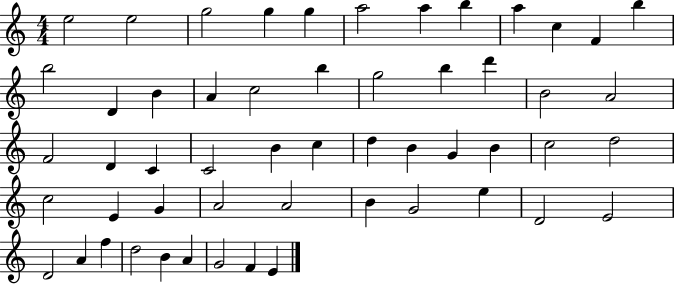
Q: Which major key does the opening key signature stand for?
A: C major